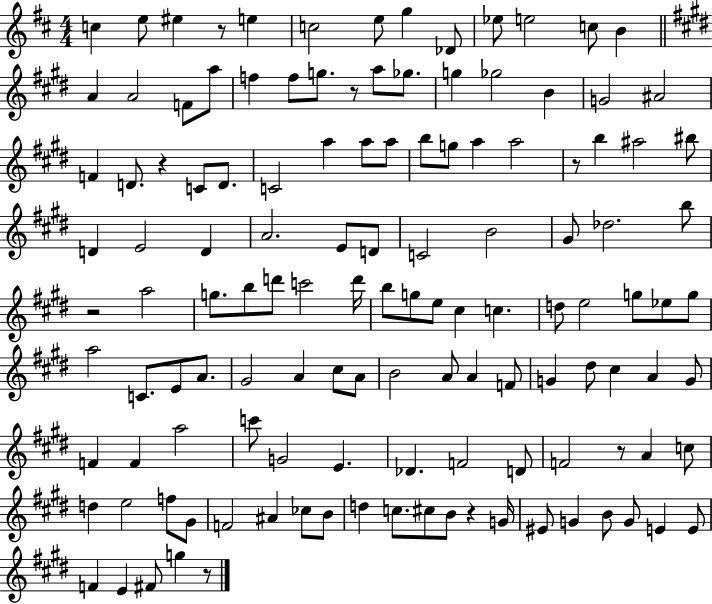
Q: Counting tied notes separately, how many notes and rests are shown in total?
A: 128